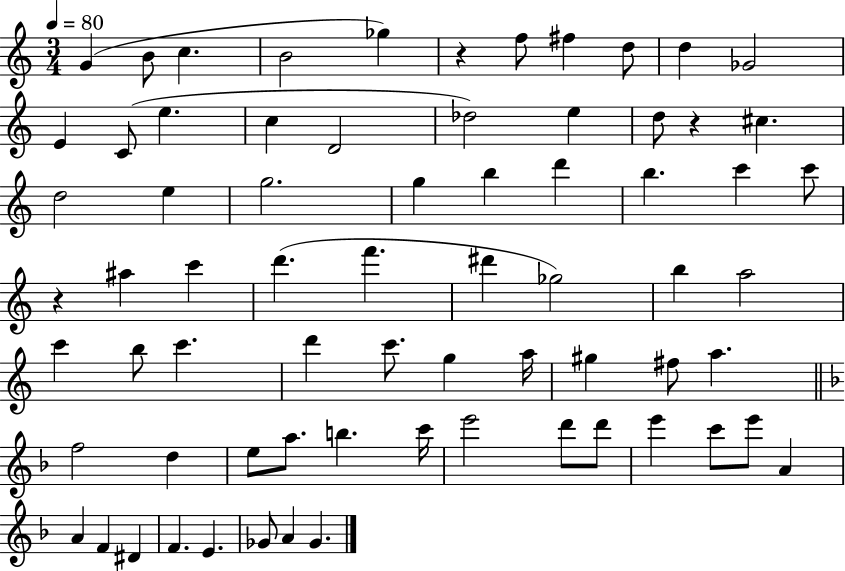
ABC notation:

X:1
T:
M:3/4
L:1/8
Q:1/4=80
K:C
(G2 B c3 | B4 _g2) | z2 f ^f2 d | d2 _G4 |
E2 (C e3 | c2 D4 | _d4) e2 | d z2 ^c3 |
d4 e2 | g6 | g2 b2 d'2 | b3 c'2 c' |
z2 ^a2 c'2 | (d'3 f'3 | ^d'2 _g4) | b2 a4 |
c'2 b c'3 | d'2 c'3/2 g2 a/2 | ^g2 ^f a3 ||
K:Dm
f4 d2 | e a3/2 =b3 c'/2 | e'4 d' d' | e'2 c' e' A2 |
A2 F2 ^D2 | F3 E3 | _G A2 _G3 |]